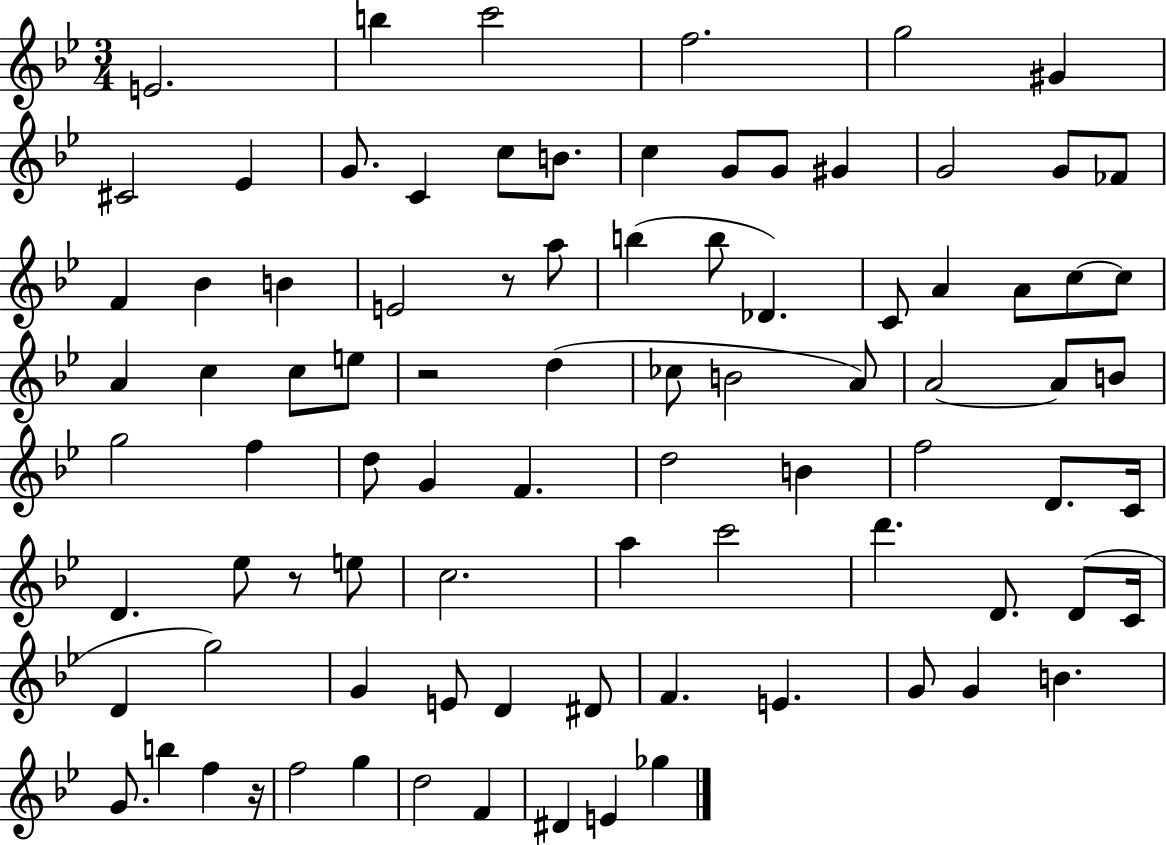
E4/h. B5/q C6/h F5/h. G5/h G#4/q C#4/h Eb4/q G4/e. C4/q C5/e B4/e. C5/q G4/e G4/e G#4/q G4/h G4/e Fb4/e F4/q Bb4/q B4/q E4/h R/e A5/e B5/q B5/e Db4/q. C4/e A4/q A4/e C5/e C5/e A4/q C5/q C5/e E5/e R/h D5/q Cb5/e B4/h A4/e A4/h A4/e B4/e G5/h F5/q D5/e G4/q F4/q. D5/h B4/q F5/h D4/e. C4/s D4/q. Eb5/e R/e E5/e C5/h. A5/q C6/h D6/q. D4/e. D4/e C4/s D4/q G5/h G4/q E4/e D4/q D#4/e F4/q. E4/q. G4/e G4/q B4/q. G4/e. B5/q F5/q R/s F5/h G5/q D5/h F4/q D#4/q E4/q Gb5/q